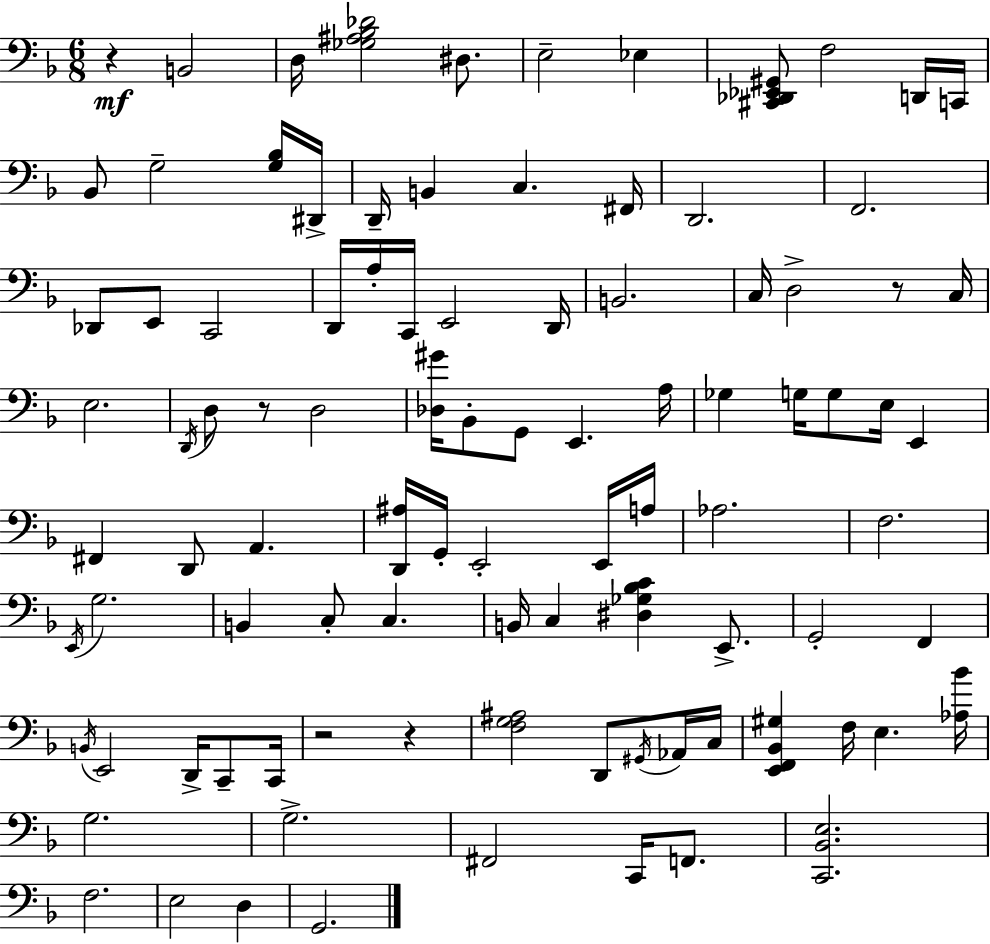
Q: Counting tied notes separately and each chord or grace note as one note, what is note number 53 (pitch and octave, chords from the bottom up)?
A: E2